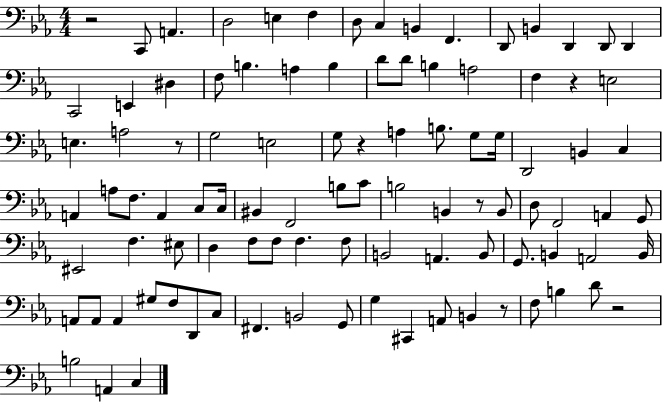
R/h C2/e A2/q. D3/h E3/q F3/q D3/e C3/q B2/q F2/q. D2/e B2/q D2/q D2/e D2/q C2/h E2/q D#3/q F3/e B3/q. A3/q B3/q D4/e D4/e B3/q A3/h F3/q R/q E3/h E3/q. A3/h R/e G3/h E3/h G3/e R/q A3/q B3/e. G3/e G3/s D2/h B2/q C3/q A2/q A3/e F3/e. A2/q C3/e C3/s B#2/q F2/h B3/e C4/e B3/h B2/q R/e B2/e D3/e F2/h A2/q G2/e E#2/h F3/q. E#3/e D3/q F3/e F3/e F3/q. F3/e B2/h A2/q. B2/e G2/e. B2/q A2/h B2/s A2/e A2/e A2/q G#3/e F3/e D2/e C3/e F#2/q. B2/h G2/e G3/q C#2/q A2/e B2/q R/e F3/e B3/q D4/e R/h B3/h A2/q C3/q